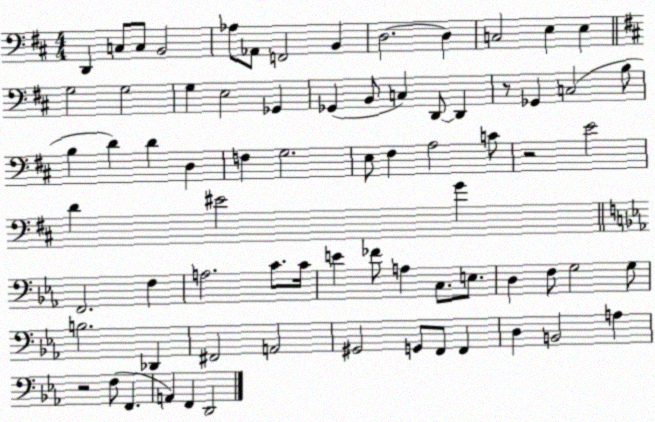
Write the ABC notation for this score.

X:1
T:
M:4/4
L:1/8
K:D clef=bass
D,,2 =C, =C, B,,4 | _A, _A,, =F,,4 B,,2 | D,6- D,2 | =C,4 E,2 E,2 ||
K:D clef=bass
G,4 G,4 | G,2 E,4 _G,,2 | (_G,,2 B,, =C,2) D,,- D,,2 | z _G,,2 (=C,4 B, |
B,2 D2) D2 D,2 | =F,2 G,6 | E, F,2 A,4 =C | z4 E4 |
D2 ^E4 G2 ||
K:Cm clef=bass
F,,6 F,2 | =A,6 C3/2 C/2 | =E2 _F =A,2 C,3/2 =E,3/2 | D,2 F, G,4 G, |
=B,6 _D,,2 | ^F,,4 =A,,4 | ^G,,4 =G,, F,, F,,2 | D,2 =B,,4 =A,2 |
z4 (F, F,,3 | =A,,2) F,,2 D,,4 |]